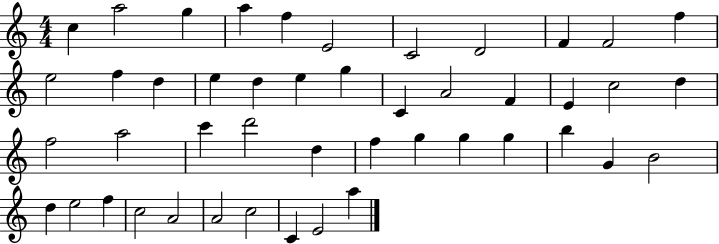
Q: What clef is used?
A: treble